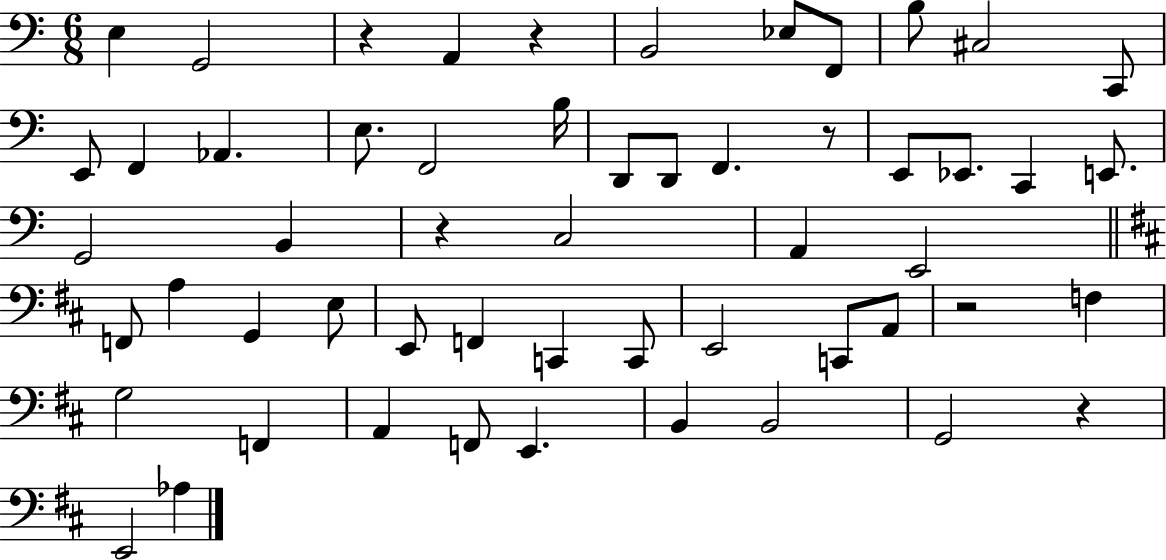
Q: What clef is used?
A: bass